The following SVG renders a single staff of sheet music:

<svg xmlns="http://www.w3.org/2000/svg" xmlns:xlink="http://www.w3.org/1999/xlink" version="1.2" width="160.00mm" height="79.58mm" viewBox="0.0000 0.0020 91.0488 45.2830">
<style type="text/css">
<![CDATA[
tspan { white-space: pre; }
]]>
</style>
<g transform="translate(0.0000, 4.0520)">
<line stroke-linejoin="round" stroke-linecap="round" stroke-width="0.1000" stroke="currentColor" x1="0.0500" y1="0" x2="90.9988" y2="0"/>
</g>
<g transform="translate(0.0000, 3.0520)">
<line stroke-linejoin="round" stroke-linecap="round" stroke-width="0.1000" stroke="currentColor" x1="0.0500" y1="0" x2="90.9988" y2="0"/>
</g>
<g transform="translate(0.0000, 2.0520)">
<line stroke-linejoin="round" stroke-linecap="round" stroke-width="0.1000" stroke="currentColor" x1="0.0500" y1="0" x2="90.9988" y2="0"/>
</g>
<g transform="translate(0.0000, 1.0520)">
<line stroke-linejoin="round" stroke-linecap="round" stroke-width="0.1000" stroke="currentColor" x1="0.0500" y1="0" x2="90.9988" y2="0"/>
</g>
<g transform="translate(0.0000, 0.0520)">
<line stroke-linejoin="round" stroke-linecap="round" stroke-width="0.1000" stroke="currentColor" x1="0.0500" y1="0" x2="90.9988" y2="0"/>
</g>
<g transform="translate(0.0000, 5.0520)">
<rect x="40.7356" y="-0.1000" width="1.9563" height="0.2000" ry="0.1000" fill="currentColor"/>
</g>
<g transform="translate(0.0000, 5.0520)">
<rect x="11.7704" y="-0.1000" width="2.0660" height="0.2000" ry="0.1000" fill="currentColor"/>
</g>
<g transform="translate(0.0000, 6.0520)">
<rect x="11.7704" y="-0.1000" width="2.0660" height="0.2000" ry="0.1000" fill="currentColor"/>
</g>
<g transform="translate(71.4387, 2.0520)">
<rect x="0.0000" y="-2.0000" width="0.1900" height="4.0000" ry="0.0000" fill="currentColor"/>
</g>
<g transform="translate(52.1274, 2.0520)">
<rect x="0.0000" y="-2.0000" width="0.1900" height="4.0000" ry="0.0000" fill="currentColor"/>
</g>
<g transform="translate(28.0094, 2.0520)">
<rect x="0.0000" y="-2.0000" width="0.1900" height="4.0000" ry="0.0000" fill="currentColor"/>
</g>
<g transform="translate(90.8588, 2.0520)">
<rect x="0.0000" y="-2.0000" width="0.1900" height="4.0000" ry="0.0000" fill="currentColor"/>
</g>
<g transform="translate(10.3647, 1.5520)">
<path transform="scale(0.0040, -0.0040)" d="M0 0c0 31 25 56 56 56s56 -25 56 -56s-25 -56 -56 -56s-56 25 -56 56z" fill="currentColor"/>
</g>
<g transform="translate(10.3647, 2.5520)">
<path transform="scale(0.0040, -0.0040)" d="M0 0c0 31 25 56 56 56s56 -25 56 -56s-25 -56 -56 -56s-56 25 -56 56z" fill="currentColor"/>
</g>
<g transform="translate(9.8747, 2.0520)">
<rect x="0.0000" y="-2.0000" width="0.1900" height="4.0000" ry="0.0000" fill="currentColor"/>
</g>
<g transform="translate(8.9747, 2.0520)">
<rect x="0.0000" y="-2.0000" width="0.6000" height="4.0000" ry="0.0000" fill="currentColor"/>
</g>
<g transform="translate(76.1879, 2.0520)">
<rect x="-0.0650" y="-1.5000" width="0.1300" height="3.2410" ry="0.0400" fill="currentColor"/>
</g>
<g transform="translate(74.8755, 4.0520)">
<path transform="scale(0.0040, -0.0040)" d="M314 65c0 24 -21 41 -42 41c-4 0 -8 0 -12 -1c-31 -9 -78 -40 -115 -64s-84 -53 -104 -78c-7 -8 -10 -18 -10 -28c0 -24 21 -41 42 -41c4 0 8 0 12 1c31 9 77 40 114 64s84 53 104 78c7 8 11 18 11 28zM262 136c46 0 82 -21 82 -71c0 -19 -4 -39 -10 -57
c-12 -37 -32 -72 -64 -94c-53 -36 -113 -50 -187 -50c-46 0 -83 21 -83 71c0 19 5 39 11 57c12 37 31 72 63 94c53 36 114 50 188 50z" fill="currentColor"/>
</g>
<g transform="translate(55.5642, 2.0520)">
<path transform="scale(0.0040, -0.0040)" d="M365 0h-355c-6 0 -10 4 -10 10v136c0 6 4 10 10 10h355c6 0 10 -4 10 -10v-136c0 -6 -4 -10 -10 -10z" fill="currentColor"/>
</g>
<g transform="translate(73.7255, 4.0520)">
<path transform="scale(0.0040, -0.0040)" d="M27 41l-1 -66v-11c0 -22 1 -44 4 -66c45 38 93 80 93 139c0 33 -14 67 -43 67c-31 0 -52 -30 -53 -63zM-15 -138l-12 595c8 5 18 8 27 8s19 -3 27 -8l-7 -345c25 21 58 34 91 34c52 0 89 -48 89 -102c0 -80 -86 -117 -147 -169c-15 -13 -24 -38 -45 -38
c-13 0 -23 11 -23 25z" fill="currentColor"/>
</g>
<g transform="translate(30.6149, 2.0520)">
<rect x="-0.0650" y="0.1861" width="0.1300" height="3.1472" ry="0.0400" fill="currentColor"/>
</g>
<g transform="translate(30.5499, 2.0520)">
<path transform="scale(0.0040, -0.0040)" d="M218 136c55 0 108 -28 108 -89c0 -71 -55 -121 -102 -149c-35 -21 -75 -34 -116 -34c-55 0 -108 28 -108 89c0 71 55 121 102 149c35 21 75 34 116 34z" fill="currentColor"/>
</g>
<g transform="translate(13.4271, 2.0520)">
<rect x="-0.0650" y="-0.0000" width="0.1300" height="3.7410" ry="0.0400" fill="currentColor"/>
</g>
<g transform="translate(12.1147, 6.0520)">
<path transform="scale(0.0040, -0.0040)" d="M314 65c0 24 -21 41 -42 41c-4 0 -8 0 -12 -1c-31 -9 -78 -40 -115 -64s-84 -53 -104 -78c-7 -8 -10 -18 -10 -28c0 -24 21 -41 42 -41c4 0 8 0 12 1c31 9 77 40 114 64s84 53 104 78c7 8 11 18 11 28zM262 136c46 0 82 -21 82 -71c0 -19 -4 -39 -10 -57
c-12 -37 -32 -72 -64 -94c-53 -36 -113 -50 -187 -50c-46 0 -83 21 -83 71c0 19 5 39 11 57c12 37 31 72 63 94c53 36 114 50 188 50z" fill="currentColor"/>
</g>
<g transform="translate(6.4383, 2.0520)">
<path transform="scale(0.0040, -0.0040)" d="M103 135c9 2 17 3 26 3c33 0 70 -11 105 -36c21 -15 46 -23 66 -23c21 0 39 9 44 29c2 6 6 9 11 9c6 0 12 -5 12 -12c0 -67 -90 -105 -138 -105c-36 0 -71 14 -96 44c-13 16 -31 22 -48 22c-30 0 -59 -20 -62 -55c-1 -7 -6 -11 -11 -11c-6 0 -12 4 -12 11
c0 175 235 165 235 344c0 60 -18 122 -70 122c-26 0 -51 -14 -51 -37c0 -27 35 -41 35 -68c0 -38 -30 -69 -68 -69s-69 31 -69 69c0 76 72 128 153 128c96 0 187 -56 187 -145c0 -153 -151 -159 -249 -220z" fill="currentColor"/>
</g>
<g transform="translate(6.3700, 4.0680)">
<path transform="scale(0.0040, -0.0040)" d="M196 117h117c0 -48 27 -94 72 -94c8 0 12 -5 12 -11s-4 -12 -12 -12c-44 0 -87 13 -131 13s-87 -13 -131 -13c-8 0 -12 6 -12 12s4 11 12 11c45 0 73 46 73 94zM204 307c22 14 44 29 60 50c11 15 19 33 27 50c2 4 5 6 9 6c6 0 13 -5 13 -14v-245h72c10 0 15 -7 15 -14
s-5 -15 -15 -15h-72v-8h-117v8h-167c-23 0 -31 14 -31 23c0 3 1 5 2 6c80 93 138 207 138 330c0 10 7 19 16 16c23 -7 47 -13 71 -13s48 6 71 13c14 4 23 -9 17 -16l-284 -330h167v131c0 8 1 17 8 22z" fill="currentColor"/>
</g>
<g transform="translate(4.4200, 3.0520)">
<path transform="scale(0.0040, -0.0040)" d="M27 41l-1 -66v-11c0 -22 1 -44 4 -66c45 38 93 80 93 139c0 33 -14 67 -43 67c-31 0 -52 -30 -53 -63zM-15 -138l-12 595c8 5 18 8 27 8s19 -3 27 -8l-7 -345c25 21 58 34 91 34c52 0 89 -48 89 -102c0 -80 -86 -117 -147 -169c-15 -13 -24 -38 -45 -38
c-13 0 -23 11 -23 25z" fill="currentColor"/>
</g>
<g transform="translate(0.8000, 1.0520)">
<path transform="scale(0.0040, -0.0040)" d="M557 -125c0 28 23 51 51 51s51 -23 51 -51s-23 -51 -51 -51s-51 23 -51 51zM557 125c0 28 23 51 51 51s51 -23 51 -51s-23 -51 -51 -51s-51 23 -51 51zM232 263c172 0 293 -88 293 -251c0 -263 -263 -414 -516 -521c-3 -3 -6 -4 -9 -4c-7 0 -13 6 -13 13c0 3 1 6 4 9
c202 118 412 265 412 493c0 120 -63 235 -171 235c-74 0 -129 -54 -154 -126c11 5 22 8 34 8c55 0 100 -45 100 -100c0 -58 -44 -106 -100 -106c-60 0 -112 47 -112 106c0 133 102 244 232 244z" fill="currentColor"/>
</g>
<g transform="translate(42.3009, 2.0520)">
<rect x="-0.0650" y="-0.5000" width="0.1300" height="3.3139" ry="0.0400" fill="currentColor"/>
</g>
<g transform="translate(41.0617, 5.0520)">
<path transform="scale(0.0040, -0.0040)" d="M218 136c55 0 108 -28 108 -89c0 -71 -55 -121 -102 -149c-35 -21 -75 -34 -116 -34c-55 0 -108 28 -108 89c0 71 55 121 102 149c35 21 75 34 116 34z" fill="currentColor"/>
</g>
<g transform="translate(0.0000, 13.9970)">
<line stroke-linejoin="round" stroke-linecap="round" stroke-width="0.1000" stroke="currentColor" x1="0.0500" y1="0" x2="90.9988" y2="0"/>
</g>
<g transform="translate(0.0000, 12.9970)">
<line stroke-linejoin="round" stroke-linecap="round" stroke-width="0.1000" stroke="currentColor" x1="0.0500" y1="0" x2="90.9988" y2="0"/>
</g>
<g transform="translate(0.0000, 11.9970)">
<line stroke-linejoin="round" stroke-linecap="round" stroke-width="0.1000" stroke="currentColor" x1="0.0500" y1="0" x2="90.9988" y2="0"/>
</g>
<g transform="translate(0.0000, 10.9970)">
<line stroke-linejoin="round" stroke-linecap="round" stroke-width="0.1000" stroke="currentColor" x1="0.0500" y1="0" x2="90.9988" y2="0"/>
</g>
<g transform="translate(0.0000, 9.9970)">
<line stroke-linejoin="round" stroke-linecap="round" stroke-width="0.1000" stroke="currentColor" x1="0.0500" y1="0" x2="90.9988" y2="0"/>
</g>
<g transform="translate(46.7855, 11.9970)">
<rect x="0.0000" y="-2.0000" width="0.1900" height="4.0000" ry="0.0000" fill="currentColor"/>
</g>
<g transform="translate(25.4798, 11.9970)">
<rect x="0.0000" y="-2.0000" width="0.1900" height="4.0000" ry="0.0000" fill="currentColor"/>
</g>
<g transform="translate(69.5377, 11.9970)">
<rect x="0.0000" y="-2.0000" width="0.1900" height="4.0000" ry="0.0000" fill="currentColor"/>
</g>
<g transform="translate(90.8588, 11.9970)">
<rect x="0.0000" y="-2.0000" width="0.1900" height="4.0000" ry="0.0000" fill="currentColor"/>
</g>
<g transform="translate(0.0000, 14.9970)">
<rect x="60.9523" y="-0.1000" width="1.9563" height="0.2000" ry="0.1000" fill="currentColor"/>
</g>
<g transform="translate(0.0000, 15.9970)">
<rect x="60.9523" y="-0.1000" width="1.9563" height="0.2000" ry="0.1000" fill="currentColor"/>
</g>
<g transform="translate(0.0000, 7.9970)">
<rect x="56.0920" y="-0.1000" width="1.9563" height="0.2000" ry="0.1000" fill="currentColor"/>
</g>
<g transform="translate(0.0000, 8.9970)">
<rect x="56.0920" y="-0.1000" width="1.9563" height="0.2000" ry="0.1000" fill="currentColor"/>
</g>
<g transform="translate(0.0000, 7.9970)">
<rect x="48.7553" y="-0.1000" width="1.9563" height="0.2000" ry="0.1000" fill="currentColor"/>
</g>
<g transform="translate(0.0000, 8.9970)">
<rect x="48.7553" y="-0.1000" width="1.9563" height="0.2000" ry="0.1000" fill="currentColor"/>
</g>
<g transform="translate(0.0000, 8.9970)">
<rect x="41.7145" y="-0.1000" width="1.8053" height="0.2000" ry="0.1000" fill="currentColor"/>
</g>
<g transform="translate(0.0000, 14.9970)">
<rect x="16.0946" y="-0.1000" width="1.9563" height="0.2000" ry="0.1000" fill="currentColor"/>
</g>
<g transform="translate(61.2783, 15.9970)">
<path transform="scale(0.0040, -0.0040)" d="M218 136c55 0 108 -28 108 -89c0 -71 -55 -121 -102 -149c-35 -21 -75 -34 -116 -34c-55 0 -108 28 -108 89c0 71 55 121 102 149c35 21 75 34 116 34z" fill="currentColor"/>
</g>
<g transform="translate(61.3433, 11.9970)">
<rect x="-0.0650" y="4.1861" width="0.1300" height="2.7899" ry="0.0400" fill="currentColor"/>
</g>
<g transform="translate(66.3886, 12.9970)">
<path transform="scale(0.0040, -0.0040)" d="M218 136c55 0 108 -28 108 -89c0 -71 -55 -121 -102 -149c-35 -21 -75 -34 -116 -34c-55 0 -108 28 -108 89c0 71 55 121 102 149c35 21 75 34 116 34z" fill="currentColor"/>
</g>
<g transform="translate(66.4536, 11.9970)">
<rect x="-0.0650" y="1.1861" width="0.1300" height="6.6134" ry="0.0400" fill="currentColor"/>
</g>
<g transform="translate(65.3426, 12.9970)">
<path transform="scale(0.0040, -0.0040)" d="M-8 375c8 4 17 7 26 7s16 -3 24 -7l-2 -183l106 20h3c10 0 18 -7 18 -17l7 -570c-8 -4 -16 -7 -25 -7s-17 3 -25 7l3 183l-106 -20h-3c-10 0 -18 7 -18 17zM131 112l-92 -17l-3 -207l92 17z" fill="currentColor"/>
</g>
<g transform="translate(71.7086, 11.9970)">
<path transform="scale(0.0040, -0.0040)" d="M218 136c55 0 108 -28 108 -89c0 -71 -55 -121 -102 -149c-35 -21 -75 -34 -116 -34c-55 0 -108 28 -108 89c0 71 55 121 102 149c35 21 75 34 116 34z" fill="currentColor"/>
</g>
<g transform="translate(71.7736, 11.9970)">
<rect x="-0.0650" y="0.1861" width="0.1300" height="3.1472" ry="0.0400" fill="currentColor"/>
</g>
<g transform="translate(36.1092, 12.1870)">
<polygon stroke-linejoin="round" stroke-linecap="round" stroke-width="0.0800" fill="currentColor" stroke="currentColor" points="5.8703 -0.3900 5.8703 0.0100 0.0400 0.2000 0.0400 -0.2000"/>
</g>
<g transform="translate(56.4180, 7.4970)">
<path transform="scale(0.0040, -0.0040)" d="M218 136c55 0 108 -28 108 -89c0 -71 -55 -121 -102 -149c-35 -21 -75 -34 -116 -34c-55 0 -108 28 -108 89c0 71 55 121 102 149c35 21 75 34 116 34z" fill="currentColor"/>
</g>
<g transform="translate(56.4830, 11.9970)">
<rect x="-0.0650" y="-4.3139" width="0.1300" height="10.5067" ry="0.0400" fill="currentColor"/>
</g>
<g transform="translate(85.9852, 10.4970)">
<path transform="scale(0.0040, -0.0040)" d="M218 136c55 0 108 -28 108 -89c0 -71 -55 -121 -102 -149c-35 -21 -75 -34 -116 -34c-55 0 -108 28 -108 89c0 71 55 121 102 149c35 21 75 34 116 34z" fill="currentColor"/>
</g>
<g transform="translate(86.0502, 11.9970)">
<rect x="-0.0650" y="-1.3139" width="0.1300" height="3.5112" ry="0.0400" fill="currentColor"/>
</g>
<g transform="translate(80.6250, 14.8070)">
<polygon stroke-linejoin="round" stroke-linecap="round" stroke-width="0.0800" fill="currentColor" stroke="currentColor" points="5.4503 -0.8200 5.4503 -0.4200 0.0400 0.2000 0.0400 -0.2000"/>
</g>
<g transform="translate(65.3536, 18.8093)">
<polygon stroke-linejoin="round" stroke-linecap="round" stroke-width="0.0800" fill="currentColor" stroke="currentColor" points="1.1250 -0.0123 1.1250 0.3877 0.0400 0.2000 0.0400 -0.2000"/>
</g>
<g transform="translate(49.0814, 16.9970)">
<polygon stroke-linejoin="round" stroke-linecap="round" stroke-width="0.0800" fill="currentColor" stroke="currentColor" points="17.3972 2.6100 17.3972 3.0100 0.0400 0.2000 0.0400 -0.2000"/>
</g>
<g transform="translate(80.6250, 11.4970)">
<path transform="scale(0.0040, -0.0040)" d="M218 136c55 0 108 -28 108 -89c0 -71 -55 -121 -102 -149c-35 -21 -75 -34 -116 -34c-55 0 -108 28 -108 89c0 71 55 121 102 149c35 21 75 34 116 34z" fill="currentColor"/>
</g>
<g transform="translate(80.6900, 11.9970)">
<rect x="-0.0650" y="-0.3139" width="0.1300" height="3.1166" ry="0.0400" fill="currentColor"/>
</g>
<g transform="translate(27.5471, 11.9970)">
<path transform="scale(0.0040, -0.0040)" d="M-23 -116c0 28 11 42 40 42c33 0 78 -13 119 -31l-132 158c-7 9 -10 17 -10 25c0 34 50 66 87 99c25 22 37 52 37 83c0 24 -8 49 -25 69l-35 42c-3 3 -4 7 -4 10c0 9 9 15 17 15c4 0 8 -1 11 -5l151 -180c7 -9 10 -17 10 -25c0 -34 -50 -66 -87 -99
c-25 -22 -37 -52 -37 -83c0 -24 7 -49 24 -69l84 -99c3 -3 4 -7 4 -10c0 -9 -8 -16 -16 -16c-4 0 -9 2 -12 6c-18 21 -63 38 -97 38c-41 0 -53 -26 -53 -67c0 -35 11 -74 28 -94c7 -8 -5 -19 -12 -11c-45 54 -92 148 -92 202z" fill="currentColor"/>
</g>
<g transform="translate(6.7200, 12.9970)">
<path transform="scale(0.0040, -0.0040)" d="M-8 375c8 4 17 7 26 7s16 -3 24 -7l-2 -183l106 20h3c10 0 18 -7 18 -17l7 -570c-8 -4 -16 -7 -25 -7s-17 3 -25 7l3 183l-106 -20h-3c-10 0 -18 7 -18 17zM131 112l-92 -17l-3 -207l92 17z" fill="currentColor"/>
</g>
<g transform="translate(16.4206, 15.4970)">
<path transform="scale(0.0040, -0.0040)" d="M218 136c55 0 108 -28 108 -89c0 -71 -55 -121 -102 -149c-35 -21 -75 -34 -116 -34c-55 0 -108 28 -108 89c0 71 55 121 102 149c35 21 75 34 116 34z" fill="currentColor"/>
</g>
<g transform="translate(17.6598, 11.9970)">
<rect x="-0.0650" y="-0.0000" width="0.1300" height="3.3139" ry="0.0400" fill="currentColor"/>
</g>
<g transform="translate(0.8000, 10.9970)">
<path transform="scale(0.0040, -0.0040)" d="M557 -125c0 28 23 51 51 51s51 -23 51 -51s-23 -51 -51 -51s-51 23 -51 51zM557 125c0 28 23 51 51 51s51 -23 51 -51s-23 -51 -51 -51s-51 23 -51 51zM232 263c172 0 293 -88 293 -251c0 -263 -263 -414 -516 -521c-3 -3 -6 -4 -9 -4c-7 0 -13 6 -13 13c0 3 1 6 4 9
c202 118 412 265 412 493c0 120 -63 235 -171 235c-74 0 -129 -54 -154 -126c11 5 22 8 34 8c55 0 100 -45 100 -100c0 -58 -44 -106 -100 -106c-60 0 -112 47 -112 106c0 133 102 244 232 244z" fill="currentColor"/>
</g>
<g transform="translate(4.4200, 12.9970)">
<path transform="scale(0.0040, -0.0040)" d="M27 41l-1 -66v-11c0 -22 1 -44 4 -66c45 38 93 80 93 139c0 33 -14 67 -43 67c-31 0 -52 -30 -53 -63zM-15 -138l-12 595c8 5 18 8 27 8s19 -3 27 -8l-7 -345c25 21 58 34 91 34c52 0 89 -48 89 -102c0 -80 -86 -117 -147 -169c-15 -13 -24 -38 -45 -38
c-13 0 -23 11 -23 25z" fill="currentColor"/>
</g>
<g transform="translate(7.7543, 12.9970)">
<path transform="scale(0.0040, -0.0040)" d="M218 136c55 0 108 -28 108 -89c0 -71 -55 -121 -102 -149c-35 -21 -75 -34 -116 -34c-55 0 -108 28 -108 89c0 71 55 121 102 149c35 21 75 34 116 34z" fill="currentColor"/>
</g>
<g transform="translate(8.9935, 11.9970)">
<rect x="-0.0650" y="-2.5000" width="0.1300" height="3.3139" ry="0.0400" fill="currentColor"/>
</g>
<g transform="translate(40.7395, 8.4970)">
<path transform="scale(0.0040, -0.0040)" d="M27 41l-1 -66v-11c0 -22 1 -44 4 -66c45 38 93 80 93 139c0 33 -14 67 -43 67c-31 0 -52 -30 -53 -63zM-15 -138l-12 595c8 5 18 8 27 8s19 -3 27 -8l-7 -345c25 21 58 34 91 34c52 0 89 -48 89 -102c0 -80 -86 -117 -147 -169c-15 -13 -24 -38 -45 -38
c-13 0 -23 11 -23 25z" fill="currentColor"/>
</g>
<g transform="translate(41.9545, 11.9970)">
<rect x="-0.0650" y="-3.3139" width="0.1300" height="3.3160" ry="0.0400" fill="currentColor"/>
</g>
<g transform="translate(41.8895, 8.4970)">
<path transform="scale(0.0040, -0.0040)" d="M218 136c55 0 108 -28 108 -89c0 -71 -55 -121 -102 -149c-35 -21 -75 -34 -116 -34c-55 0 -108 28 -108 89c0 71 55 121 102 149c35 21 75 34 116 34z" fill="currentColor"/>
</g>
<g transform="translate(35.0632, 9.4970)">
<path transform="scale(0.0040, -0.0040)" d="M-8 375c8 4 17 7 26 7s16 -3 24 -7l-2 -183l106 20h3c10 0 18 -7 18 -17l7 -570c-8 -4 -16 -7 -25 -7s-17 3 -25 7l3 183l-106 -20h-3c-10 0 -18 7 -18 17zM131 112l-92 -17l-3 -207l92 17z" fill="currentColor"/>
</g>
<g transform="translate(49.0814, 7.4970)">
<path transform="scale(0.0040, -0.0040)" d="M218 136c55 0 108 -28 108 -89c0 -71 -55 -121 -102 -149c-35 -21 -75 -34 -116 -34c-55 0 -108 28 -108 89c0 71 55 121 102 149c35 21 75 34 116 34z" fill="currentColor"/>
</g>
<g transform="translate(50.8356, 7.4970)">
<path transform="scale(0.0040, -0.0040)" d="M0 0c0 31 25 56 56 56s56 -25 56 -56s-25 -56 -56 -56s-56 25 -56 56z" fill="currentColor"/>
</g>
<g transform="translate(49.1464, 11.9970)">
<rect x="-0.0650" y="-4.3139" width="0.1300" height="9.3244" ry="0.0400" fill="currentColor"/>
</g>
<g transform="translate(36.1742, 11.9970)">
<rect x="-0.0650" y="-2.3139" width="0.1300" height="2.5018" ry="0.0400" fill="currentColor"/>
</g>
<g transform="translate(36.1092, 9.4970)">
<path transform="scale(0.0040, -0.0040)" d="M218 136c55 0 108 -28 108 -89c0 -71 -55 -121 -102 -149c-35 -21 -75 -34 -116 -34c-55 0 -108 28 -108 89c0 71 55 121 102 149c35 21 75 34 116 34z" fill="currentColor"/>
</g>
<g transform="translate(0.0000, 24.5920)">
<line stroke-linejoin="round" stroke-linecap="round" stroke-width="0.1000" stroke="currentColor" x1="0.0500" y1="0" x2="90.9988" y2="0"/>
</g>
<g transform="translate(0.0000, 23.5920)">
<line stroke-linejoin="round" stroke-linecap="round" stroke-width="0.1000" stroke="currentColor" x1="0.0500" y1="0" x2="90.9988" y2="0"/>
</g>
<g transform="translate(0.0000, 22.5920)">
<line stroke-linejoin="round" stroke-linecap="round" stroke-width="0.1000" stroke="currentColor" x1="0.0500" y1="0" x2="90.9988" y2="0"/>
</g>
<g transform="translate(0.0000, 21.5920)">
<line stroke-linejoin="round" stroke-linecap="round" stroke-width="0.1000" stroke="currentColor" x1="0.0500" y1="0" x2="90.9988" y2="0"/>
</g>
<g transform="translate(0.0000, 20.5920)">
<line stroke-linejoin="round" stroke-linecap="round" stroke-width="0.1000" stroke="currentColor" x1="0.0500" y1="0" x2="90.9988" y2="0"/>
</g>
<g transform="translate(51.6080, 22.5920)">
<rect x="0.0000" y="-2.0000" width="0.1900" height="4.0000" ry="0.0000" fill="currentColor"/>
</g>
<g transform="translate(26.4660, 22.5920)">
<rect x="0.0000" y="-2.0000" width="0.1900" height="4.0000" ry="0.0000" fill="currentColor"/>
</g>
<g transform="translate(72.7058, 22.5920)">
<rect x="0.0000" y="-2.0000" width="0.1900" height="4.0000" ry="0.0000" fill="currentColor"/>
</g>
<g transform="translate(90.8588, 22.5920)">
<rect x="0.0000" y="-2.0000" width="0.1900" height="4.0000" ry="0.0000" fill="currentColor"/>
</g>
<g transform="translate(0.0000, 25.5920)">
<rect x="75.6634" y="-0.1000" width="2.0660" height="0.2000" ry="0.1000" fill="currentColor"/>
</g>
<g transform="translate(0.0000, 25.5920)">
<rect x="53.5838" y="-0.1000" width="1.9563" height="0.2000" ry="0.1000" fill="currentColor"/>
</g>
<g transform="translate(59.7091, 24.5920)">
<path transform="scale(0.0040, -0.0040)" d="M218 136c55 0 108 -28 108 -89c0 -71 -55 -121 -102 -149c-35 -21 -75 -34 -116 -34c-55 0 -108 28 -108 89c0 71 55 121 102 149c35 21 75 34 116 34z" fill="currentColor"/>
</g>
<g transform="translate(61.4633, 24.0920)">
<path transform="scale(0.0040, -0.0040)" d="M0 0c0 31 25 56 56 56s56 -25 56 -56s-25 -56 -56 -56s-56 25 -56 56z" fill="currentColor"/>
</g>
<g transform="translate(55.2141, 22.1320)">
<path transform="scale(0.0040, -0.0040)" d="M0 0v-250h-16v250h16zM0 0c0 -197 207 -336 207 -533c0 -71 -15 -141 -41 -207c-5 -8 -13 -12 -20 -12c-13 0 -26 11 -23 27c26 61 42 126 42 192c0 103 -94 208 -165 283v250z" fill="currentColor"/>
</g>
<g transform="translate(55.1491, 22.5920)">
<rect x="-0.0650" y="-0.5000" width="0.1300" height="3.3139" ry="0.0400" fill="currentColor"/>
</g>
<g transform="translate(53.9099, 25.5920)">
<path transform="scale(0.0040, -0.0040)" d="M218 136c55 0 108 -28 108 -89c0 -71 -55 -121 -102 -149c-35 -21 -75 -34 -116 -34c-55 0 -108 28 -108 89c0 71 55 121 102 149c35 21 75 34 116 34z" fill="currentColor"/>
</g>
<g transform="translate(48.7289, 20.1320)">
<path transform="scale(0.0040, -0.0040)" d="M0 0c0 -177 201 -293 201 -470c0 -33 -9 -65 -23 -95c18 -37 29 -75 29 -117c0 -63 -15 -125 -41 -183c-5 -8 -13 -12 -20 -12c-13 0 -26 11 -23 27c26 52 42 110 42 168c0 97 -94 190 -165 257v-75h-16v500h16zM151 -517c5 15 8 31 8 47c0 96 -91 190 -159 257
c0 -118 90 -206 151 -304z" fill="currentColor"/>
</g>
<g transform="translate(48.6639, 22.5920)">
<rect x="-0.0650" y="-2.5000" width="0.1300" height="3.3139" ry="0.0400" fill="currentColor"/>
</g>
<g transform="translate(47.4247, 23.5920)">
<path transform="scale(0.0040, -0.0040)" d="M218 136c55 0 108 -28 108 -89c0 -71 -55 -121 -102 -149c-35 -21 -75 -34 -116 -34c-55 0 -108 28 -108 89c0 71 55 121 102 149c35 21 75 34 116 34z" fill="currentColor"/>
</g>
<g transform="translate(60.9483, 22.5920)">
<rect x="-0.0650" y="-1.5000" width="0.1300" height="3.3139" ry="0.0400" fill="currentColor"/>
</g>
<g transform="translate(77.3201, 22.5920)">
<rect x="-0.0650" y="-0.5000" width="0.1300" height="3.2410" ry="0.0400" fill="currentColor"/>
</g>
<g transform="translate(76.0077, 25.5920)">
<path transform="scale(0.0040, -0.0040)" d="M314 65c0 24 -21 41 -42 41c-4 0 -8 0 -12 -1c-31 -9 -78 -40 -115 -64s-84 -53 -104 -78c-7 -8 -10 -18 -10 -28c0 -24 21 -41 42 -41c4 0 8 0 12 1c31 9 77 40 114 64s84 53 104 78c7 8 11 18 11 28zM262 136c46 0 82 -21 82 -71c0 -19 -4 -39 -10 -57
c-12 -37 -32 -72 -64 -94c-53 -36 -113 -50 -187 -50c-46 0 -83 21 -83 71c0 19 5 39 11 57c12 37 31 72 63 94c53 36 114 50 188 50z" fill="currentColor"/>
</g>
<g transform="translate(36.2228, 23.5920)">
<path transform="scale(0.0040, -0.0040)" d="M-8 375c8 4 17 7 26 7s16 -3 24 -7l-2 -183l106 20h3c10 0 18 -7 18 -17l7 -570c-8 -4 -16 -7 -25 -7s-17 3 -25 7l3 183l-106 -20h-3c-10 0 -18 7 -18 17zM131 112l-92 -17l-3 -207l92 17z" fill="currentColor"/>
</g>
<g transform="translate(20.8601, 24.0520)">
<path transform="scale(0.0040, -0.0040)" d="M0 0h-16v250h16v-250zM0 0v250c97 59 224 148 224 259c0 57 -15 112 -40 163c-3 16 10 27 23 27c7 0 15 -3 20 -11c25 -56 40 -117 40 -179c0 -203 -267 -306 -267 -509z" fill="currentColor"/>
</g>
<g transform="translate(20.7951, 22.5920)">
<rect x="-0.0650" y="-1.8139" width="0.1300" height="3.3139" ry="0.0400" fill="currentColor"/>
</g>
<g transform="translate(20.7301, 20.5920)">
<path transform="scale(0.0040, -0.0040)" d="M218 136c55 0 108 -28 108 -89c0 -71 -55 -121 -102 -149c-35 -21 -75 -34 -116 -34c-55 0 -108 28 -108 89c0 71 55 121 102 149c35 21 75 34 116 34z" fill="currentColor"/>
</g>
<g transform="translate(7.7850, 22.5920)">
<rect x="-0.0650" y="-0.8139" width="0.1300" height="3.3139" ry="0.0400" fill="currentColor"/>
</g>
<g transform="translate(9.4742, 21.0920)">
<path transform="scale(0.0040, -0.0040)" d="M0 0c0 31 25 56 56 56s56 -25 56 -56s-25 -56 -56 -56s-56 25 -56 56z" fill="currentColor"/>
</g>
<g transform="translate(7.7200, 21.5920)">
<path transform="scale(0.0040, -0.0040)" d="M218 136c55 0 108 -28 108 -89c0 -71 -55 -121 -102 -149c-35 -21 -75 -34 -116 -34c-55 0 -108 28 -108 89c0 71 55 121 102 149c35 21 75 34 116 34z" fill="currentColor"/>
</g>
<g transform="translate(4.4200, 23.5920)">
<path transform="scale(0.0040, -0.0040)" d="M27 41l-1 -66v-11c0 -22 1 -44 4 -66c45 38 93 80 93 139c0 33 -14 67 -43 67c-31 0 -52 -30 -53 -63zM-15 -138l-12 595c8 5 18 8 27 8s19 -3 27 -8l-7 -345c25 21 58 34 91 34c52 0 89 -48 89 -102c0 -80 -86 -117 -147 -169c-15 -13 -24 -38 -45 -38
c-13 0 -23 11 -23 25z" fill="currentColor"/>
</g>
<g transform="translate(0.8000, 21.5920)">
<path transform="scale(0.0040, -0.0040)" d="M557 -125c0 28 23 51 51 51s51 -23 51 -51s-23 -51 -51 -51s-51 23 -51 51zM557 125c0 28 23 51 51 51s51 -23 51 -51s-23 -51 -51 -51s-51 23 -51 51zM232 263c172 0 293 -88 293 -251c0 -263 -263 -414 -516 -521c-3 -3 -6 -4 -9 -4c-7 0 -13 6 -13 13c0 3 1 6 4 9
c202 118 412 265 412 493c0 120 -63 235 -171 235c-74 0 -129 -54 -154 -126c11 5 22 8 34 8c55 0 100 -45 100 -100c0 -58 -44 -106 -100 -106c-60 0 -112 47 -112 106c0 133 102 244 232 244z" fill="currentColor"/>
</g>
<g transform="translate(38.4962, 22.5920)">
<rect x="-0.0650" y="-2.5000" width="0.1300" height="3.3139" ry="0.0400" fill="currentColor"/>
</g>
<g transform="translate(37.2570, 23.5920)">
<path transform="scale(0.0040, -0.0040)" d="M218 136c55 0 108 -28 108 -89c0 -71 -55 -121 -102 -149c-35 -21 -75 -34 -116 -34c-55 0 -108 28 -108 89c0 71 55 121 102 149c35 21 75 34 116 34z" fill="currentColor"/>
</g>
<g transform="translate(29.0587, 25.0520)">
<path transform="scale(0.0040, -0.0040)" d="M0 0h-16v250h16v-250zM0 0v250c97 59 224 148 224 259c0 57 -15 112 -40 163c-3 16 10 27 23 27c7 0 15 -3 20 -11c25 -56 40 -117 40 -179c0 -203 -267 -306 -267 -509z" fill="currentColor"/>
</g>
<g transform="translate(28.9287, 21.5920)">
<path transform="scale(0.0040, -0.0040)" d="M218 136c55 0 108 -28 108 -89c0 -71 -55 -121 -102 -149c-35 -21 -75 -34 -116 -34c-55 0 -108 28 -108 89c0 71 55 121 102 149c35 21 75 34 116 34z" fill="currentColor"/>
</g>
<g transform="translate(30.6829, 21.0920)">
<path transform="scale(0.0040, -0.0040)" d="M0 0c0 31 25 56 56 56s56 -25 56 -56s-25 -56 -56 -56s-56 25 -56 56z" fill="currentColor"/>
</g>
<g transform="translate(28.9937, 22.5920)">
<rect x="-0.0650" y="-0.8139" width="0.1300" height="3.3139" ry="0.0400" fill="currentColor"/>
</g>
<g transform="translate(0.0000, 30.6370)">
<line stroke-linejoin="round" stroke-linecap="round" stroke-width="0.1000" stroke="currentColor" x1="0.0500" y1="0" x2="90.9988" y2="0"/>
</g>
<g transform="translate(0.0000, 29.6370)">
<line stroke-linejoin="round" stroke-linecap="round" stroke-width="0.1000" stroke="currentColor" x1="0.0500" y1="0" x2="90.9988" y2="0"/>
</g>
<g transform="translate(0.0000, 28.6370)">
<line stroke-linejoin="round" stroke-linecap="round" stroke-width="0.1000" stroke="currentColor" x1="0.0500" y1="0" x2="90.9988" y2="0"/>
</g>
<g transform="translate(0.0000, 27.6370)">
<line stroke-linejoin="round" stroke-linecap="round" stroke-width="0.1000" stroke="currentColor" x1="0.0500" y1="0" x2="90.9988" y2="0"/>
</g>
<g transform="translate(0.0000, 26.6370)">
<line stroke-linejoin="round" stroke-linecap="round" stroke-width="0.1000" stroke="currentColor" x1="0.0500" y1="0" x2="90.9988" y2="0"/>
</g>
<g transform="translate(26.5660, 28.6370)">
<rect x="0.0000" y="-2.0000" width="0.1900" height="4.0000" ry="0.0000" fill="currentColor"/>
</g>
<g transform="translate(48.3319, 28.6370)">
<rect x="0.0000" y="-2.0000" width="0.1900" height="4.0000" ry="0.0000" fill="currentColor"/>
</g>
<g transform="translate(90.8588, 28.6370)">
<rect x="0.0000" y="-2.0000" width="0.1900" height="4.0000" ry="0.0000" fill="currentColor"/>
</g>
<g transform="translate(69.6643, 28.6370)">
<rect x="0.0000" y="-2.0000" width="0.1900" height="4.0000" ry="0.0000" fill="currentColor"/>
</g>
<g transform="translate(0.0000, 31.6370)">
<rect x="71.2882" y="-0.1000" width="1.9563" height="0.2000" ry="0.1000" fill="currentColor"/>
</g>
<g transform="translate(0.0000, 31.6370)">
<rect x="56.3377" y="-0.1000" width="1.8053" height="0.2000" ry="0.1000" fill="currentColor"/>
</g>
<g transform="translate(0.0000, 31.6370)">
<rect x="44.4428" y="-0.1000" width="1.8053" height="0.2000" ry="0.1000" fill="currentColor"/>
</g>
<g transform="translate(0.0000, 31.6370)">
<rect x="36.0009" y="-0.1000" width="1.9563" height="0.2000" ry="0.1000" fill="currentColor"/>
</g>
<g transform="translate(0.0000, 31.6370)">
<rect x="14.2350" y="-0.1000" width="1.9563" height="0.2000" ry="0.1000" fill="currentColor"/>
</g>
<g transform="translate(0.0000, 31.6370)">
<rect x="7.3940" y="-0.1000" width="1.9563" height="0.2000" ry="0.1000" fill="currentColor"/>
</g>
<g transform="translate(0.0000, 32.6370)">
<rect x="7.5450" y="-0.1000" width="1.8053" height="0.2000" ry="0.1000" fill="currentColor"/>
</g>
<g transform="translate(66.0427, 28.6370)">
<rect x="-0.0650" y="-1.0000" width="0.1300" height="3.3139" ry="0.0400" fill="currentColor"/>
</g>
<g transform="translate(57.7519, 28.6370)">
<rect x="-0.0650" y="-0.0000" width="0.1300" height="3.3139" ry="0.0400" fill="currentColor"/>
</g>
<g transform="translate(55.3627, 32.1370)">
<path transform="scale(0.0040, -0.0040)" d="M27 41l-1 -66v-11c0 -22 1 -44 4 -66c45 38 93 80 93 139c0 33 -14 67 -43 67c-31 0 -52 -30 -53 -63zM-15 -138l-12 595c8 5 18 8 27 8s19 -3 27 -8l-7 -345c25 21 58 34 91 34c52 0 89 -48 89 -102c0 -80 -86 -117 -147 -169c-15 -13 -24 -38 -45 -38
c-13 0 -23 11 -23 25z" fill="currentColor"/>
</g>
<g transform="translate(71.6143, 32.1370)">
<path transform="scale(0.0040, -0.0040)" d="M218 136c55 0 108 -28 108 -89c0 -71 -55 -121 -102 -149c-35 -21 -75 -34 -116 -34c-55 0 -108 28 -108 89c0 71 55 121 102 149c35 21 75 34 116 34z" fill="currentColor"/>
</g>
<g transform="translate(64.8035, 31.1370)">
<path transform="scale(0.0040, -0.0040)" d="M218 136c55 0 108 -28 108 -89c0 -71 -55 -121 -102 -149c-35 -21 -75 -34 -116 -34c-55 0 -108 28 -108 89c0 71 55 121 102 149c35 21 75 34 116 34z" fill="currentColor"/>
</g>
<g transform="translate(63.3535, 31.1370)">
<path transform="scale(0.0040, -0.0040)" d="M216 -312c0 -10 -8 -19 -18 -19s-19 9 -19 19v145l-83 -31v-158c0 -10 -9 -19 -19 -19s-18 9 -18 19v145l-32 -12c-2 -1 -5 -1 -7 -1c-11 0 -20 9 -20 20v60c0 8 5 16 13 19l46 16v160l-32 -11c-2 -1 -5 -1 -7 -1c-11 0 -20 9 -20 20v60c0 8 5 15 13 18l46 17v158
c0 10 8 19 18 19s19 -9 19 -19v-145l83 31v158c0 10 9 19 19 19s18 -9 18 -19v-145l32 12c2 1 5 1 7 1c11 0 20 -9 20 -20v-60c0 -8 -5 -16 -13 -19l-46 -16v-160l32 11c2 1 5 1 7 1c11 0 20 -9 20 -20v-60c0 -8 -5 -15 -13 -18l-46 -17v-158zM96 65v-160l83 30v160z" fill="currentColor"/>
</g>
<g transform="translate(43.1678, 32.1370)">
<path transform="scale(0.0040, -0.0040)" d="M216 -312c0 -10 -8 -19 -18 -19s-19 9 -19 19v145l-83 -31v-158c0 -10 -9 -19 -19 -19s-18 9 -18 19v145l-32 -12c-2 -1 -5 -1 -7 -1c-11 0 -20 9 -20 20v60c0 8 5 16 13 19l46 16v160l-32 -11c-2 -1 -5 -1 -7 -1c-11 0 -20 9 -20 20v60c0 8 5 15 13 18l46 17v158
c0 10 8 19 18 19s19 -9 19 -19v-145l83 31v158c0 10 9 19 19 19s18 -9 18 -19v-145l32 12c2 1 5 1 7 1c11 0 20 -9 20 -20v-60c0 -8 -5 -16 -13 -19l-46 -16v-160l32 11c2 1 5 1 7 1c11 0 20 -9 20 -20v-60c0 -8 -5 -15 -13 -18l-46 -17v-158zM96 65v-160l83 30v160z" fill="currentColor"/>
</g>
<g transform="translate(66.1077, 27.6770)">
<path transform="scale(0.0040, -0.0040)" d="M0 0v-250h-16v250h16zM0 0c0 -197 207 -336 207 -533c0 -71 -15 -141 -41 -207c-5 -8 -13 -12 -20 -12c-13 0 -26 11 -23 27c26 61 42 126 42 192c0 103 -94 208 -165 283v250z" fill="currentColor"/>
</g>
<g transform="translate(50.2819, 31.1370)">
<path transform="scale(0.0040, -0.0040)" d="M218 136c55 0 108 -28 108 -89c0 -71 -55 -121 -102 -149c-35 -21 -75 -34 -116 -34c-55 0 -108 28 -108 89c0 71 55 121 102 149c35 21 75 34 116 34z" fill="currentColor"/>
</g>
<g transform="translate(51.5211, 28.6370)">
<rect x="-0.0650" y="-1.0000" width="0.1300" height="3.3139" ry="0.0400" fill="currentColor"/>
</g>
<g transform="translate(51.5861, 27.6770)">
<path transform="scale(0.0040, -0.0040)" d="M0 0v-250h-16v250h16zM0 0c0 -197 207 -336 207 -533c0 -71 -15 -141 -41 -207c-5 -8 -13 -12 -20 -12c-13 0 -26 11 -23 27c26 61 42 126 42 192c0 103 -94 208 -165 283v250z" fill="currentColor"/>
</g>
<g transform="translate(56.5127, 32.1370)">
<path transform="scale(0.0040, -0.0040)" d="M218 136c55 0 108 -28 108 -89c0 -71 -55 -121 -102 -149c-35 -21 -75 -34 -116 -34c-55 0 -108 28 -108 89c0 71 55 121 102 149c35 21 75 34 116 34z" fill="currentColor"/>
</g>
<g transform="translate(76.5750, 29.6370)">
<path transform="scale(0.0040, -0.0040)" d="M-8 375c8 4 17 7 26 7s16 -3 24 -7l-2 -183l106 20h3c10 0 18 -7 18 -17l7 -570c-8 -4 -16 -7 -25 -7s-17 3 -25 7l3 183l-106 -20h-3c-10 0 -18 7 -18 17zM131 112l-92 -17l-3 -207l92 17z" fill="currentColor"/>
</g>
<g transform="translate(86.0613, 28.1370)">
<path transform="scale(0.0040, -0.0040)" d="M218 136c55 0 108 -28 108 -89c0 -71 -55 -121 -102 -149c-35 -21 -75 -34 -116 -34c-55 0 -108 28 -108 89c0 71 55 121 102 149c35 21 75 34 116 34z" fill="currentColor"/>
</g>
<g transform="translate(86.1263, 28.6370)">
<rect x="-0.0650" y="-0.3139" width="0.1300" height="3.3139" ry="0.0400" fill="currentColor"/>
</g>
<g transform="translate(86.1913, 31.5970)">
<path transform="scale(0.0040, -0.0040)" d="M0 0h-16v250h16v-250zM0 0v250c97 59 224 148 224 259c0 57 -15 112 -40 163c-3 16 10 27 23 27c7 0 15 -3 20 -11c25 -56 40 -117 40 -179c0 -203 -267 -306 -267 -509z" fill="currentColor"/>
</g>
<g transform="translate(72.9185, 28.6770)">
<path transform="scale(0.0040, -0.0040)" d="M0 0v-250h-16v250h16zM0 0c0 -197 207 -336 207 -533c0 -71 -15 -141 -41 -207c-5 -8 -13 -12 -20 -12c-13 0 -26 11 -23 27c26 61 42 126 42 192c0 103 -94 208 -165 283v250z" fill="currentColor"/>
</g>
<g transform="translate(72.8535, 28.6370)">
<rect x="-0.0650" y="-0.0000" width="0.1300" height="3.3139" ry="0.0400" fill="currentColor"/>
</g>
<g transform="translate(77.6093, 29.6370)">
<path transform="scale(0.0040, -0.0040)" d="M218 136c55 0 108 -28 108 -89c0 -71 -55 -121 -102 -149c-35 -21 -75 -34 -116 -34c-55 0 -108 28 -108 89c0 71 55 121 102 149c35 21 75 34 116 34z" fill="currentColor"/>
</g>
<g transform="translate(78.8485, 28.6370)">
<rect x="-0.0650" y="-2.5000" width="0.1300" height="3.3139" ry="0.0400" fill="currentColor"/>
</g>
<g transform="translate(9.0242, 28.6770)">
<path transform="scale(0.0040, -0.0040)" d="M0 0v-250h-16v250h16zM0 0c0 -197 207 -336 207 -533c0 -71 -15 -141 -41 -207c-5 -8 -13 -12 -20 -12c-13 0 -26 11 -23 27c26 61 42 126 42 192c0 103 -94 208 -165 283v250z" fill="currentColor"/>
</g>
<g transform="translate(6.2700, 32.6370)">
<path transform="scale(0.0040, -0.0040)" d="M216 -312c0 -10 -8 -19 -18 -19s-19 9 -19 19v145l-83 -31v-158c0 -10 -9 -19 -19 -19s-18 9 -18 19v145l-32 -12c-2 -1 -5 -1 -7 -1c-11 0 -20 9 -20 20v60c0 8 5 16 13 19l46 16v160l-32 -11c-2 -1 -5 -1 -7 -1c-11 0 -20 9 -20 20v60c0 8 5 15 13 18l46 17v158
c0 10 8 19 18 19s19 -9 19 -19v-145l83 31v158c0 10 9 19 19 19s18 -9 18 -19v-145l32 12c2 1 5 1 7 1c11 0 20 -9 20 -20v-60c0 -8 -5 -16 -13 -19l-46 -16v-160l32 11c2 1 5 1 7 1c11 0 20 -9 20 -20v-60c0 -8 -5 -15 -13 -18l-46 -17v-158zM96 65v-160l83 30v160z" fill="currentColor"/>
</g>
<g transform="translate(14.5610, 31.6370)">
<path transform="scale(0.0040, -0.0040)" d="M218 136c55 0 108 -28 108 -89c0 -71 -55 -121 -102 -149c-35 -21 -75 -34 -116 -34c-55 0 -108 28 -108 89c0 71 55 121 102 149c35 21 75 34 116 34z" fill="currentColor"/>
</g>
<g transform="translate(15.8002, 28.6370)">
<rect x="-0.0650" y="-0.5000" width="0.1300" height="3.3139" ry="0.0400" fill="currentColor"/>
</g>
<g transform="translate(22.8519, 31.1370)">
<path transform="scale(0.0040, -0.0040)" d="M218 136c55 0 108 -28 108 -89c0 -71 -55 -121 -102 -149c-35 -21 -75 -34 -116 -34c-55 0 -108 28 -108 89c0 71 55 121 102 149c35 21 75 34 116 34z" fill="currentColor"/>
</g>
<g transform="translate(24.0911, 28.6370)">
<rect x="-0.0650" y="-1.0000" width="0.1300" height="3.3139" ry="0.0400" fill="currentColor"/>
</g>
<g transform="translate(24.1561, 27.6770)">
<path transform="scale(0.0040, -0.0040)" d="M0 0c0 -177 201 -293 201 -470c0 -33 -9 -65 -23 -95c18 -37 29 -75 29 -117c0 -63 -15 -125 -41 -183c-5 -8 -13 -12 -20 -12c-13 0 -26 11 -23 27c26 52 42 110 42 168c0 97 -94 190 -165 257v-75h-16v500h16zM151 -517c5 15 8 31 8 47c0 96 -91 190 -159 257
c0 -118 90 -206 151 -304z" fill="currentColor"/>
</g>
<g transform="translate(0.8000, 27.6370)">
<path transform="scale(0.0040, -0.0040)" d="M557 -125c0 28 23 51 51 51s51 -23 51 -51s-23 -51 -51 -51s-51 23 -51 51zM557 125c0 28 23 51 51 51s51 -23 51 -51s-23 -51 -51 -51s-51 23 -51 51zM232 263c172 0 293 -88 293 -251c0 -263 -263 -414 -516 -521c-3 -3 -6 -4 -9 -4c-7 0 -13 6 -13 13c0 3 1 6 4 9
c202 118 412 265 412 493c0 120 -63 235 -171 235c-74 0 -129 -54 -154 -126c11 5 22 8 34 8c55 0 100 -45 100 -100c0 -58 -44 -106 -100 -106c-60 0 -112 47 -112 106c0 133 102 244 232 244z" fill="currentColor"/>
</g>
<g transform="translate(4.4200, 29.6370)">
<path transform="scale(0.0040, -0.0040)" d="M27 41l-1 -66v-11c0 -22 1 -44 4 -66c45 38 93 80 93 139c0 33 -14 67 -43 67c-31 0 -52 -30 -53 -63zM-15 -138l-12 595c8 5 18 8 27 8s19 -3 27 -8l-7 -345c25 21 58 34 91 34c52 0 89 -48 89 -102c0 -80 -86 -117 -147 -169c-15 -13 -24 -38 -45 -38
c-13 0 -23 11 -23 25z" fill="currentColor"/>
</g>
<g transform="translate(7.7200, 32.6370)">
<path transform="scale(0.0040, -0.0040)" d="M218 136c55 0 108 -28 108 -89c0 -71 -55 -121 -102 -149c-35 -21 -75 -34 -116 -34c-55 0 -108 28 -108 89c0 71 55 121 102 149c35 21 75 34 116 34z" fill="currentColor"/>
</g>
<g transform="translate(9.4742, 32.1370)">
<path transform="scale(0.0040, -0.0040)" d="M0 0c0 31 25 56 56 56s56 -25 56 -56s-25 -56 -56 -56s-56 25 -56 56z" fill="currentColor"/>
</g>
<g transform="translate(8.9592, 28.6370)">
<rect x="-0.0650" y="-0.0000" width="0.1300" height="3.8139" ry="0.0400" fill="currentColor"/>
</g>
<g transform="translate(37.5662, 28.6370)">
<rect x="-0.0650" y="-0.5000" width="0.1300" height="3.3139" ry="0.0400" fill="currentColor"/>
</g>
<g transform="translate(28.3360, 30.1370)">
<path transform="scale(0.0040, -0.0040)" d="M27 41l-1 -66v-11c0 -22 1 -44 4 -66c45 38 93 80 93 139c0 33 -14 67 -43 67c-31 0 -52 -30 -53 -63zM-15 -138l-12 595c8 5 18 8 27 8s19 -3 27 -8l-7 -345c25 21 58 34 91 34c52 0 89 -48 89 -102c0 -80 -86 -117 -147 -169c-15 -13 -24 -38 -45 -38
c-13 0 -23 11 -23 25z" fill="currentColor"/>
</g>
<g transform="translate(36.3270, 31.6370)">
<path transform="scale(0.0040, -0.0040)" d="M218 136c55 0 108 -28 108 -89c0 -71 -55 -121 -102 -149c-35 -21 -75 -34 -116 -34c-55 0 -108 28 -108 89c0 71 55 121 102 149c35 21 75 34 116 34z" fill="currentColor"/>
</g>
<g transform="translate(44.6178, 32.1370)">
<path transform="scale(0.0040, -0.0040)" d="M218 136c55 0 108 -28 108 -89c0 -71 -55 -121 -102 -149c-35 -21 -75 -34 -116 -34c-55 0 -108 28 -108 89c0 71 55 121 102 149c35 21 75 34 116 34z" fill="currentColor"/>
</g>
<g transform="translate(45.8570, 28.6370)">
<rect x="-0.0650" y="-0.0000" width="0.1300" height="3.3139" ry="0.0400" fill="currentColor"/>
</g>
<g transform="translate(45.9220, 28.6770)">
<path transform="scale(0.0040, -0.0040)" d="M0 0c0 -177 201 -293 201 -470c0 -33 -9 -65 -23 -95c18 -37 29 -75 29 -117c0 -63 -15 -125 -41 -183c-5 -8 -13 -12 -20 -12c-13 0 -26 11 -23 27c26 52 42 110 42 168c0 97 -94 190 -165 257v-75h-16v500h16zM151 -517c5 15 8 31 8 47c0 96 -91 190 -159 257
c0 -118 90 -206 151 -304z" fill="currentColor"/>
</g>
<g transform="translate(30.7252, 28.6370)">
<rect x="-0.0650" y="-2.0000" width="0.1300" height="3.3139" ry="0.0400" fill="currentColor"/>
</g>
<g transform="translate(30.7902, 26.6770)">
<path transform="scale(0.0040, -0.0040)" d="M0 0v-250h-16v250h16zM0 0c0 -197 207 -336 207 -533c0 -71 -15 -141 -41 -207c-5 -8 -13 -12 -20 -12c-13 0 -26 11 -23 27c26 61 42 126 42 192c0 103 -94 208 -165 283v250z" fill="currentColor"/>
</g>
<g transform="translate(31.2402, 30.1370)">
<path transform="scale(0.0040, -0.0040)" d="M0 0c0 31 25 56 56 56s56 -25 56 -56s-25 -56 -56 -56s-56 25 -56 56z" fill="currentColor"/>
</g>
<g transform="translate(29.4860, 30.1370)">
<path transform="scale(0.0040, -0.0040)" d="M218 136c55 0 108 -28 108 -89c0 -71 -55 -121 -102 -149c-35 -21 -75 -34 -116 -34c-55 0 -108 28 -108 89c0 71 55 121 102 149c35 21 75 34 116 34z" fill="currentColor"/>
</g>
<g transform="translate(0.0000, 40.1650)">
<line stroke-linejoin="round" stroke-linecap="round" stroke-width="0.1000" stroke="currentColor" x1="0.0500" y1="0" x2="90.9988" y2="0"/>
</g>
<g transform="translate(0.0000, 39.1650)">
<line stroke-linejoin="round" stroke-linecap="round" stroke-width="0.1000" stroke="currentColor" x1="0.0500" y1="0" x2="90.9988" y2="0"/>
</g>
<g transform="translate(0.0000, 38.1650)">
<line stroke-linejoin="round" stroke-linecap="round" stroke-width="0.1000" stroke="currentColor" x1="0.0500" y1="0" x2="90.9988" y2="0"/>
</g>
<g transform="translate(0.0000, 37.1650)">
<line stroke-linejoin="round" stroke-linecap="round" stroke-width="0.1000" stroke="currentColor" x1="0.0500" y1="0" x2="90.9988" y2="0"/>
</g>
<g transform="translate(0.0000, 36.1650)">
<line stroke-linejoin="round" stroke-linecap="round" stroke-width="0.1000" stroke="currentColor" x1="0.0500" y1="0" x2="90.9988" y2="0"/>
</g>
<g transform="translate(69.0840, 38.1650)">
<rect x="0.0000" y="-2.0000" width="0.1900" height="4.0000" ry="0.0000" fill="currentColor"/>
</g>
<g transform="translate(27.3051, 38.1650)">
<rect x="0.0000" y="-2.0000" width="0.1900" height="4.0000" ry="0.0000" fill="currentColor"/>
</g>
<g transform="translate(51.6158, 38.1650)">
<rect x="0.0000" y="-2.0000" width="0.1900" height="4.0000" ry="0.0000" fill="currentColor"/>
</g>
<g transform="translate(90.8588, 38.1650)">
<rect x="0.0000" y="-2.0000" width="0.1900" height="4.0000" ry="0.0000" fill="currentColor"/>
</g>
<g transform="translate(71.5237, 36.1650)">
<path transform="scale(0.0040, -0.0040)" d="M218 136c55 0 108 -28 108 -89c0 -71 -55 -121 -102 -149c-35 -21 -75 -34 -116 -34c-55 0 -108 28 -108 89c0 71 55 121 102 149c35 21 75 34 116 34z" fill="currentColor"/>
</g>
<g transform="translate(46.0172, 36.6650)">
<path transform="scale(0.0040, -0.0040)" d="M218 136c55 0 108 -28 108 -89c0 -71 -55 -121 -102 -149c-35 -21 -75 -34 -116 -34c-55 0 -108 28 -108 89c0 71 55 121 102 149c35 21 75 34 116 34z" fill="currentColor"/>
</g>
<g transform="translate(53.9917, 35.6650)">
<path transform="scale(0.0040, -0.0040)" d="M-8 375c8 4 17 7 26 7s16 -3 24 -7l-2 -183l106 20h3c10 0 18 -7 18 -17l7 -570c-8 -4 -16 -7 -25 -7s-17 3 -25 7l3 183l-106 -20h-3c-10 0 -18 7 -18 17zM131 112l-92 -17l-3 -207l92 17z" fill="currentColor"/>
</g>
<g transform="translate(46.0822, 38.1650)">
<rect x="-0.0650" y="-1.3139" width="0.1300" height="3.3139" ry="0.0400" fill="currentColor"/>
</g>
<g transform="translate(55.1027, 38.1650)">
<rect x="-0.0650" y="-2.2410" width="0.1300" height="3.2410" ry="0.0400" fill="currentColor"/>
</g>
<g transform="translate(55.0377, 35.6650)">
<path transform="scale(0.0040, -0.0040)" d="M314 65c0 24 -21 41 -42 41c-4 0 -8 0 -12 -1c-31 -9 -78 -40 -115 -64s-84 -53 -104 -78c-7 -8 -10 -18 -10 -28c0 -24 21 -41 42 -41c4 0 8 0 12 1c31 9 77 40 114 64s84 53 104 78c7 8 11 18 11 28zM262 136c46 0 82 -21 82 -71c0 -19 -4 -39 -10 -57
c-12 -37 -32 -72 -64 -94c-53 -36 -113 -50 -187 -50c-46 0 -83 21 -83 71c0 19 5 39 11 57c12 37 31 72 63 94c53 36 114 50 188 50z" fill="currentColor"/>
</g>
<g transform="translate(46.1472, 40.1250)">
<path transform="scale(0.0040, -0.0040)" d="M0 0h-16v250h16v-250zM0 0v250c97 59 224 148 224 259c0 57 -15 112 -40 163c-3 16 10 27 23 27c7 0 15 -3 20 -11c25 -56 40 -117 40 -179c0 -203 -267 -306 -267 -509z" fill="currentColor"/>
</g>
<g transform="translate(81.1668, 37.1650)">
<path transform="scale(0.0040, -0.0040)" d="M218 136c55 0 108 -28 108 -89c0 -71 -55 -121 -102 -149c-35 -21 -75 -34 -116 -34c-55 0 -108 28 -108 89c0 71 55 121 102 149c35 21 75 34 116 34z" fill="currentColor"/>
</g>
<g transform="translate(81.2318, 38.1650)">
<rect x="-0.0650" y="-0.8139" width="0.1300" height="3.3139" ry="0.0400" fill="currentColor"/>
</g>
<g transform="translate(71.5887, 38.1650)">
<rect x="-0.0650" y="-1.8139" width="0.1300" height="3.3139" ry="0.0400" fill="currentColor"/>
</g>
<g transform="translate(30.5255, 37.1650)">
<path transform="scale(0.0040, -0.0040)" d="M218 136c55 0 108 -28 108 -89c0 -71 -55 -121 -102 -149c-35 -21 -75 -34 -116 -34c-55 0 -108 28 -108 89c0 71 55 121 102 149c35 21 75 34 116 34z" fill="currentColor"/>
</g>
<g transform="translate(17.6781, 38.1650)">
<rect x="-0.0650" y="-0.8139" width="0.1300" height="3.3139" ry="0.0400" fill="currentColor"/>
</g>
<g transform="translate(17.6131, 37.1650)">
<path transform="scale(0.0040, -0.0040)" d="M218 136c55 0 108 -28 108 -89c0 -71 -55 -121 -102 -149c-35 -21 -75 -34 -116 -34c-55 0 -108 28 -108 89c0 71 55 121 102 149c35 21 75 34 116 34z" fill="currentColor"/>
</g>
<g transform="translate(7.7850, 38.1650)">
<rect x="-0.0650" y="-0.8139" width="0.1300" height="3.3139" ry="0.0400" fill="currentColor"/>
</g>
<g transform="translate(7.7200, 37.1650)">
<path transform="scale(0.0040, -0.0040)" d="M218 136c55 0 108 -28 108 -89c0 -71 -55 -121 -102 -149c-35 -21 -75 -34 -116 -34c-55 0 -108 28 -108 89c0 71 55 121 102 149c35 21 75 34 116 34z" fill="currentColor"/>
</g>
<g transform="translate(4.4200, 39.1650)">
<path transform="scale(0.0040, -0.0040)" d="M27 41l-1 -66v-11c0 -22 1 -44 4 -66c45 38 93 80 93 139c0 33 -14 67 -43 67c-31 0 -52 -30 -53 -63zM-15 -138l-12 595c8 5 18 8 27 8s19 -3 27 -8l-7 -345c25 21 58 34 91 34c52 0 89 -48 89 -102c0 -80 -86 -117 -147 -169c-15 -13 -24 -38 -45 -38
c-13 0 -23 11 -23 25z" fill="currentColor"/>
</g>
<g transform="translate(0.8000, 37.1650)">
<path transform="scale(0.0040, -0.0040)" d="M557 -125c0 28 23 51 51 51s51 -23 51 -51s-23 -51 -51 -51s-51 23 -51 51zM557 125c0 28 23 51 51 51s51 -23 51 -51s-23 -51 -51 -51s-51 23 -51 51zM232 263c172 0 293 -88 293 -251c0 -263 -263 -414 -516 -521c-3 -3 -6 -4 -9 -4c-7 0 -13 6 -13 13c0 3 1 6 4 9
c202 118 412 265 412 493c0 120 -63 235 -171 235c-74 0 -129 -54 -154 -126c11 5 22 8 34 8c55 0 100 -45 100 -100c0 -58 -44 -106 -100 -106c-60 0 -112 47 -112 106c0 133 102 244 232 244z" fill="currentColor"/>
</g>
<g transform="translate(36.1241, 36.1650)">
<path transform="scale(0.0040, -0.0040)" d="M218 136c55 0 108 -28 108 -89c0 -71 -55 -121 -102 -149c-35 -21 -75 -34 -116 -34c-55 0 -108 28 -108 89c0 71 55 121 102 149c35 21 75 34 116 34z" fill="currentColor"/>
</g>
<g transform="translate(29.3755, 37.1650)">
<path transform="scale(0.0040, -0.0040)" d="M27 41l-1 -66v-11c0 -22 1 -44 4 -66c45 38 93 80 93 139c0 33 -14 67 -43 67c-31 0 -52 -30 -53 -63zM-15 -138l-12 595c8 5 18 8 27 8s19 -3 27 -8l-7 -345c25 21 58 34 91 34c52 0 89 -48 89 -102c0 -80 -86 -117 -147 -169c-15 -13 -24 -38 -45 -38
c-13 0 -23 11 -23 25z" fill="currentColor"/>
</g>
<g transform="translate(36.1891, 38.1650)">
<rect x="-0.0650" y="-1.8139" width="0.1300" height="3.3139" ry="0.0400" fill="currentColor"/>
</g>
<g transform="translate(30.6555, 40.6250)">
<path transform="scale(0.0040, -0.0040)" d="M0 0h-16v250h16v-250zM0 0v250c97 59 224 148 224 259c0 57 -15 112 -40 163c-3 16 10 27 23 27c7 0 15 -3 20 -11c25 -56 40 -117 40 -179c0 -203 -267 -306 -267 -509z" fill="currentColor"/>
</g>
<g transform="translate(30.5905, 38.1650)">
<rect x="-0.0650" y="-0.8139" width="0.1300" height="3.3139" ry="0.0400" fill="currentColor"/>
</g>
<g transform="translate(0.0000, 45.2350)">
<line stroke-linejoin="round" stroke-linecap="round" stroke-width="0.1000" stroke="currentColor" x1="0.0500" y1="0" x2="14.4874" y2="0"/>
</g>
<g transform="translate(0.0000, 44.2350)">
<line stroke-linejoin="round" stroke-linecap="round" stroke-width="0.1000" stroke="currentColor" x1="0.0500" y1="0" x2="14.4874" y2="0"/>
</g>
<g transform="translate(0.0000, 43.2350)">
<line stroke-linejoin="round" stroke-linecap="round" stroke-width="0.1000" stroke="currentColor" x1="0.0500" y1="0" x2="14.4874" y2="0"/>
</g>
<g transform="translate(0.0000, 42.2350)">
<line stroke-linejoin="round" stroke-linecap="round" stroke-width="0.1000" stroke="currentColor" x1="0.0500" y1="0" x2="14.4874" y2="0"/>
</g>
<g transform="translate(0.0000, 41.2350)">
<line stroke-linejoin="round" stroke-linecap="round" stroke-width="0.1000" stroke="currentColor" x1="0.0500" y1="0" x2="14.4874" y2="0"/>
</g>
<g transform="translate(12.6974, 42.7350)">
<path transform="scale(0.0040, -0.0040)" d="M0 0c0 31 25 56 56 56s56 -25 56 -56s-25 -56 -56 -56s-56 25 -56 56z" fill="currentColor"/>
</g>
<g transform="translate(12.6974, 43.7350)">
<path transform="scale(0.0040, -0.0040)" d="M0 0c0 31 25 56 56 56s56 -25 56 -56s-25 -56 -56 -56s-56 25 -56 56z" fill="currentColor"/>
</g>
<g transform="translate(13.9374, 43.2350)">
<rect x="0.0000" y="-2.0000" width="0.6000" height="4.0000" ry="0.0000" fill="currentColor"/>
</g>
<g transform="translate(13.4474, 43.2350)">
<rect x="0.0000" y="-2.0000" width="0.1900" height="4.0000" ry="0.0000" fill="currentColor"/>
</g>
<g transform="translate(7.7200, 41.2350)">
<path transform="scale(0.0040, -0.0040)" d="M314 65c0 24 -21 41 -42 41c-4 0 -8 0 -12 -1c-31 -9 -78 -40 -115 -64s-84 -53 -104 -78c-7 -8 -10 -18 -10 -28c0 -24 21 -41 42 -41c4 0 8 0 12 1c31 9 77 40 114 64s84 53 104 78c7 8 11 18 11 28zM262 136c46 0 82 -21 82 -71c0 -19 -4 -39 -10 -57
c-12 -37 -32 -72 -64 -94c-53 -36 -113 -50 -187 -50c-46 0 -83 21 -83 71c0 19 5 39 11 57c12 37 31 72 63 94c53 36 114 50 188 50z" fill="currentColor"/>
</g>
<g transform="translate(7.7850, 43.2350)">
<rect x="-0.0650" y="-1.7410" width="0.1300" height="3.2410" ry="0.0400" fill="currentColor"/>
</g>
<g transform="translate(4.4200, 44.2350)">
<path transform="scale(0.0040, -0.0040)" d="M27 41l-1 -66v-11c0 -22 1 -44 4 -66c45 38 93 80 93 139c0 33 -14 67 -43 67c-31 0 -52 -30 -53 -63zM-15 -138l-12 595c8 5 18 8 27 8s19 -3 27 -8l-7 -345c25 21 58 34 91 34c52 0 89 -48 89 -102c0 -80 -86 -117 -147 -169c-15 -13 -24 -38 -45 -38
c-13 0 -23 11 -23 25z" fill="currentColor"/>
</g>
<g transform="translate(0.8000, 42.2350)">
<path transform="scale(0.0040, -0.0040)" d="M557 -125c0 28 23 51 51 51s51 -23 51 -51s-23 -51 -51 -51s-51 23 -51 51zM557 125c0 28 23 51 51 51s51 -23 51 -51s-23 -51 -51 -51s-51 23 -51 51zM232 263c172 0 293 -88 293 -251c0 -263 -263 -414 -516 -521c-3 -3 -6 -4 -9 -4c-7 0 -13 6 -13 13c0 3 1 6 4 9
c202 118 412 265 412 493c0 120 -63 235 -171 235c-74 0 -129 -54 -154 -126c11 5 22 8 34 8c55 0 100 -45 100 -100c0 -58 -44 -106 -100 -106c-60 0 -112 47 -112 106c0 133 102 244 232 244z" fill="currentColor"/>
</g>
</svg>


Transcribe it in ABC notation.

X:1
T:
M:2/4
L:1/8
K:F clef=bass
|: C,,4 | D,2 E,,2 | z4 | _G,,4 |
=B,,2 D,,2 | z2 =B, _D | F3/2 F C,, =B,,/2 | D,2 E, G, |
F,3 A, | F,3/2 =B,,2 =B,,/2 | E,, G,,3 | E,,4 |
^C,,3/2 E,,2 F,,/2 | _A,,3/2 E,,2 ^D,,/2 | F,, _D,,2 ^F,, | D,, =B,,2 E, |
F,2 F,2 | _F, A,2 G, | =B,4 | A,2 F,2 |
A,4 :|